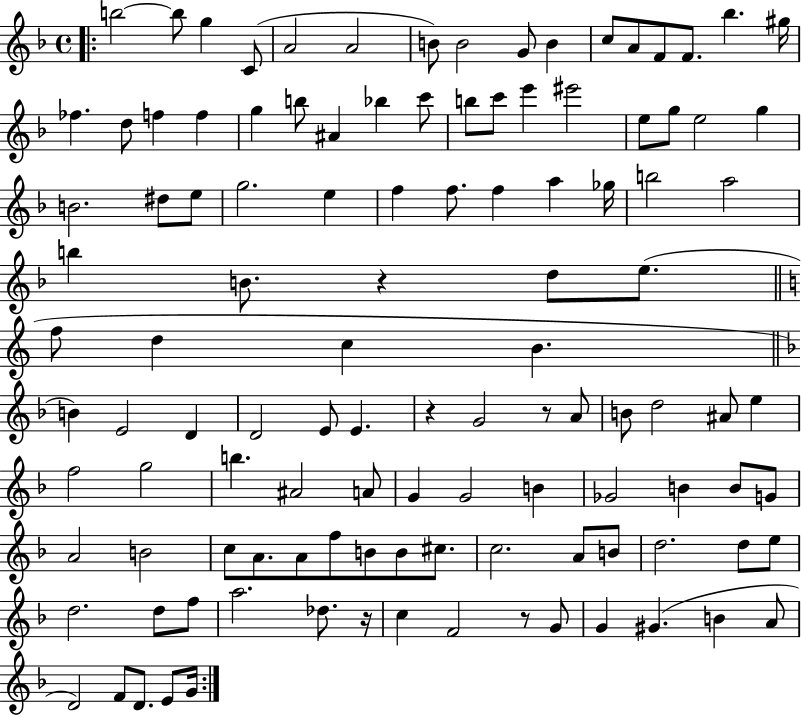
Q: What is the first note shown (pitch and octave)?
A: B5